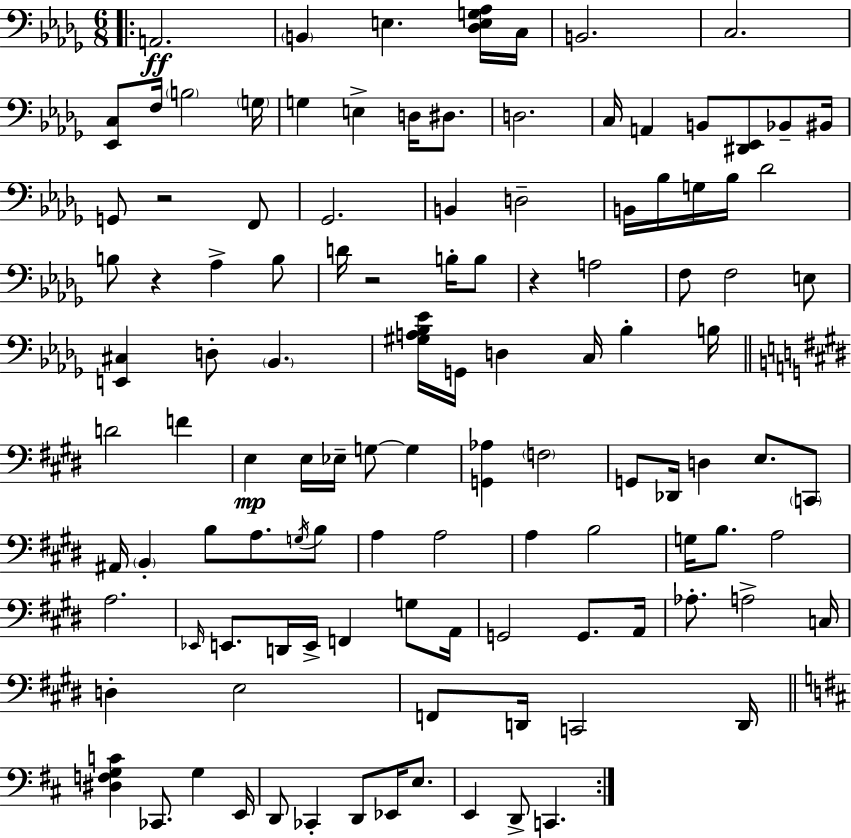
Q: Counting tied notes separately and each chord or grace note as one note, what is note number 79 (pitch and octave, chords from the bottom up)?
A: A3